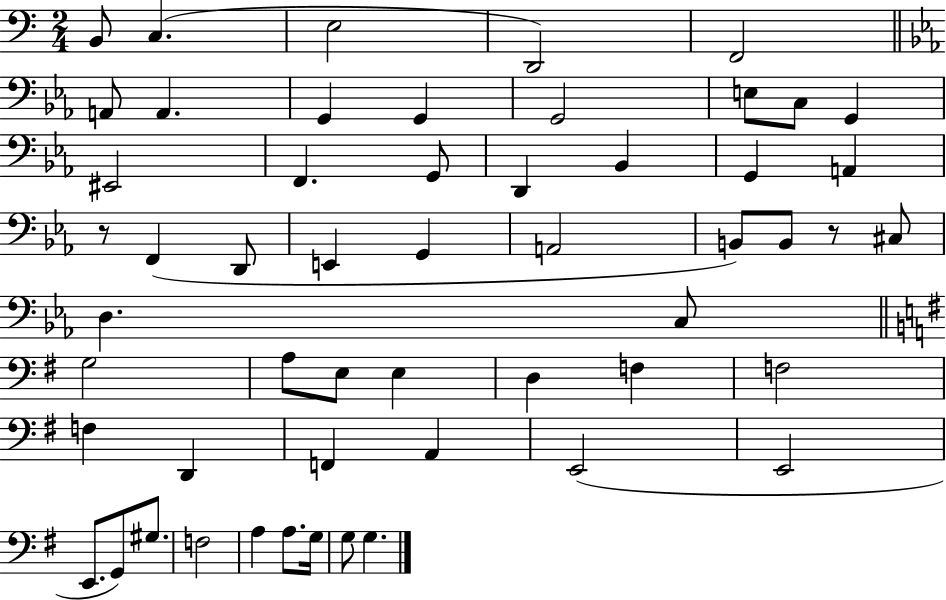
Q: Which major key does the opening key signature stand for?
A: C major